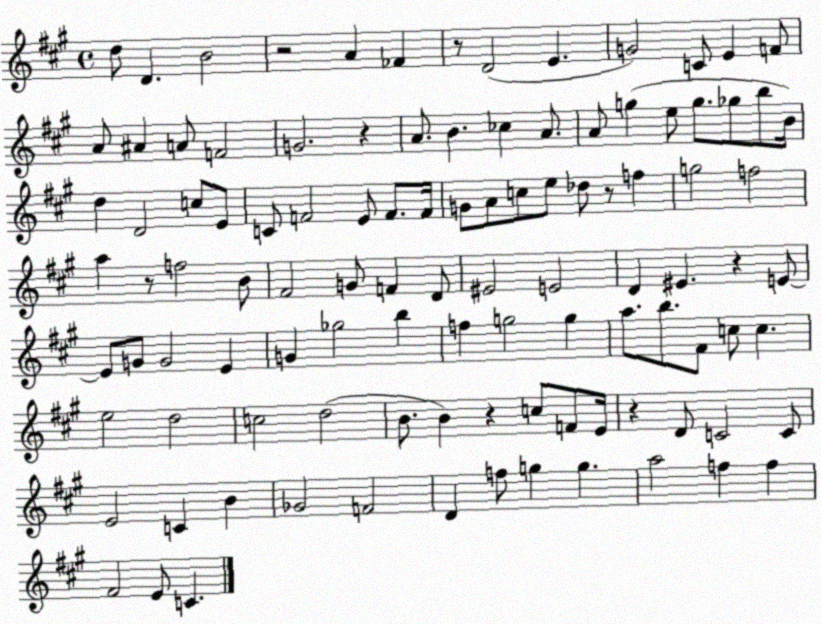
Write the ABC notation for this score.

X:1
T:
M:C
L:1/8
K:A
d D3 B4 | z4 A2 _F2 | z (D4 E3 | =G4) =C E2 =F |
A ^A2 =A =F4 | =G6 z2 | A3/2 B3 _c2 A3/2 | A (=g2 e =g3/2 _g b B/2) |
d2 D4 =c E | =C =F4 E =F3/2 =F/2 | =G A =c e _d z =f2 | =g4 =f4 |
a2 z =f4 B | F4 =G =F2 D | ^E4 =E4 | D2 ^E3 z2 =E- |
E =G =G4 E2 | =G2 _g4 b2 | =f2 =g4 =g2 | a3/2 b3/2 F =c =c3 |
e4 d4 | =c4 (d4 | B3/2 B2) z2 =c =F E/2 | z2 D =C4 =C |
E4 =C2 B2 | _G4 =F4 | D2 =f =g2 =g3 | a4 =f2 =f2 |
F4 E =C3 |]